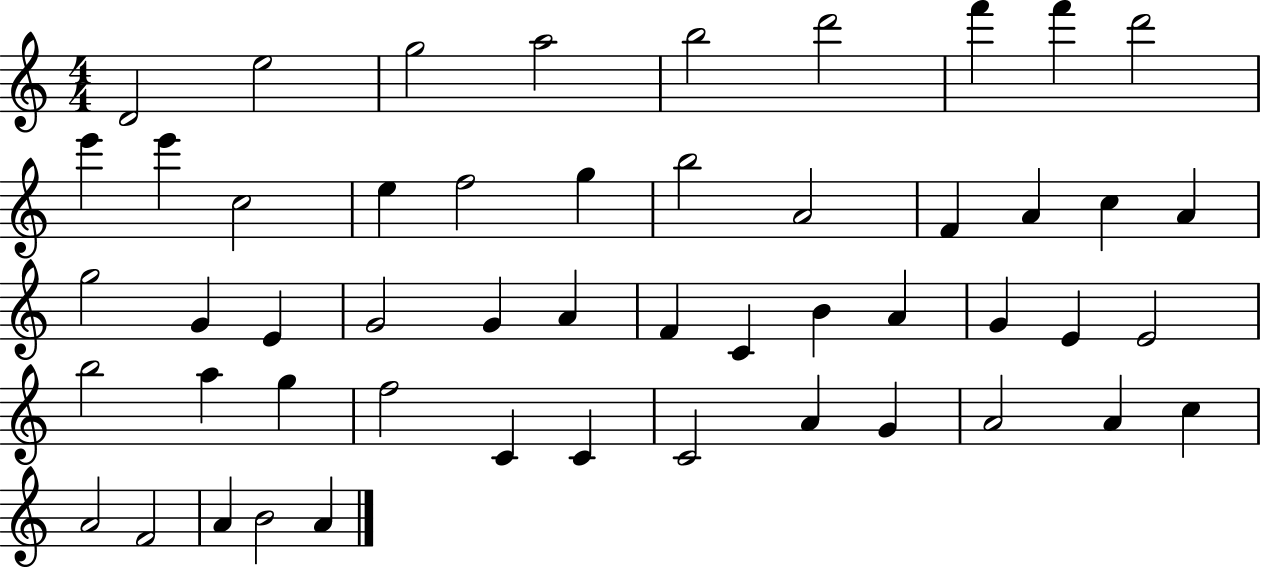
{
  \clef treble
  \numericTimeSignature
  \time 4/4
  \key c \major
  d'2 e''2 | g''2 a''2 | b''2 d'''2 | f'''4 f'''4 d'''2 | \break e'''4 e'''4 c''2 | e''4 f''2 g''4 | b''2 a'2 | f'4 a'4 c''4 a'4 | \break g''2 g'4 e'4 | g'2 g'4 a'4 | f'4 c'4 b'4 a'4 | g'4 e'4 e'2 | \break b''2 a''4 g''4 | f''2 c'4 c'4 | c'2 a'4 g'4 | a'2 a'4 c''4 | \break a'2 f'2 | a'4 b'2 a'4 | \bar "|."
}